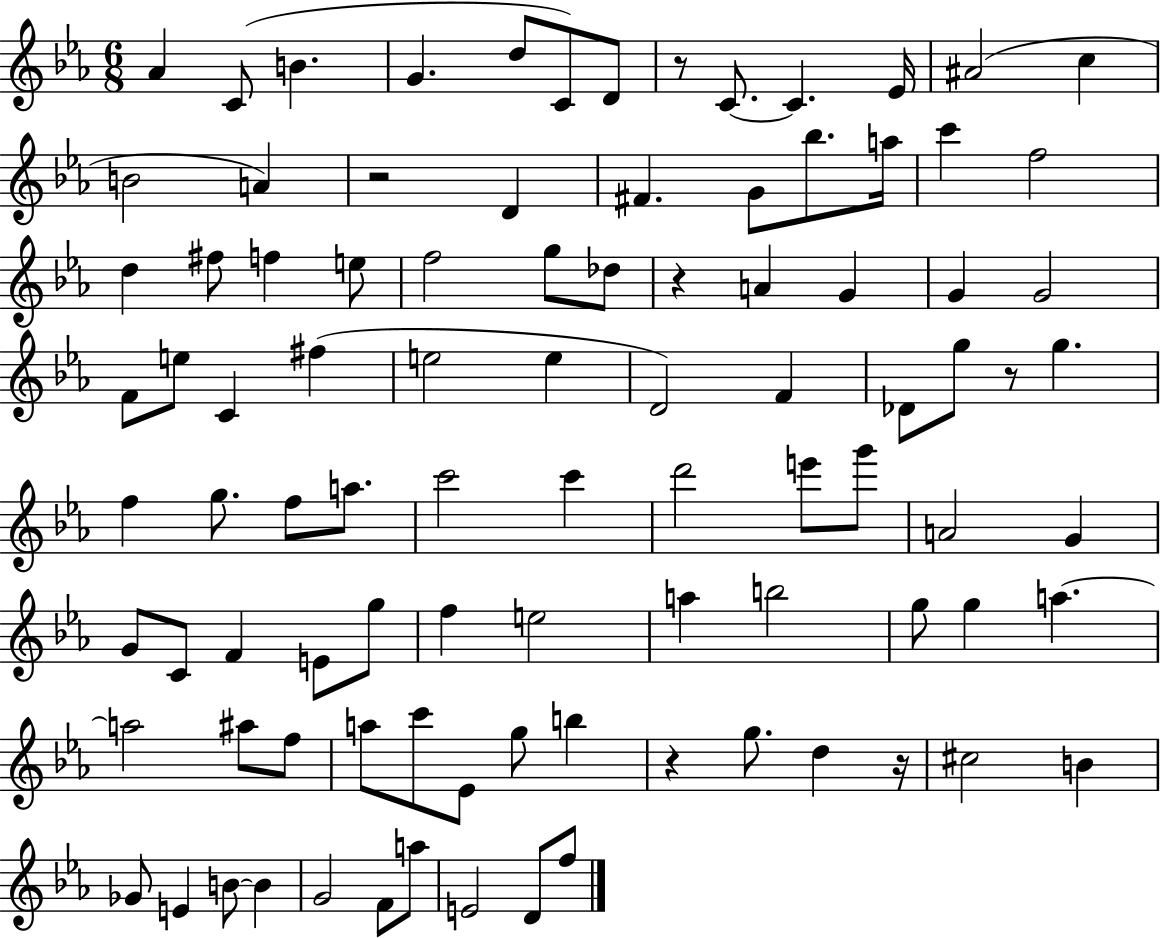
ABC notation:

X:1
T:
M:6/8
L:1/8
K:Eb
A2 (C =B3 | G3 d C) D | z C3/2- C3 E/2 | (^A4 c2 |
=B4 =A2) | z4 D2 | ^F3 G b3/2 =a/2 | c'2 f4 |
d2 ^f =f2 =e | f4 g _d | z2 =A2 G2 | G2 G4 |
F =e C2 (^f2 | =e4 =e2 | D4) F2 | _D g z g3 |
f2 g3/2 f =a3/2 | c'4 c'2 | d'4 =e' g' | =A4 G2 |
G C F2 =E g | f2 =e4 | =a2 =b4 | g g2 =a3- |
=a4 ^a f | =a c' E g =b2 | z2 g3/2 d2 z/2 | ^c4 =B2 |
_G =E2 =B- =B2 | G4 F =a | =E4 D f |]